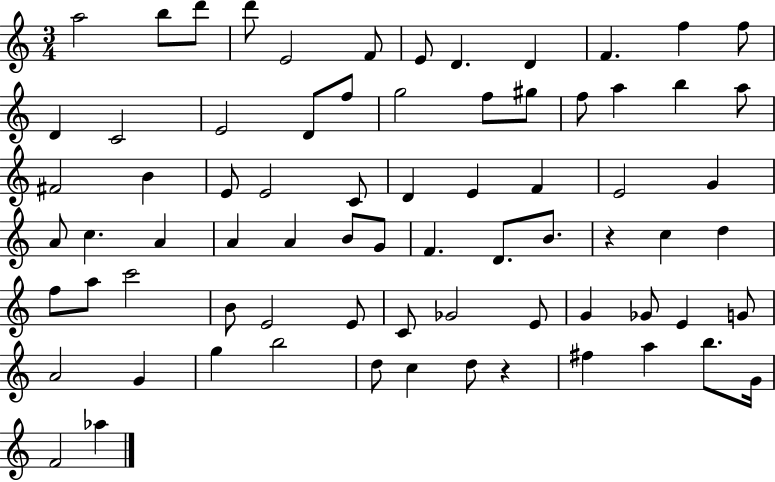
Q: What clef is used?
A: treble